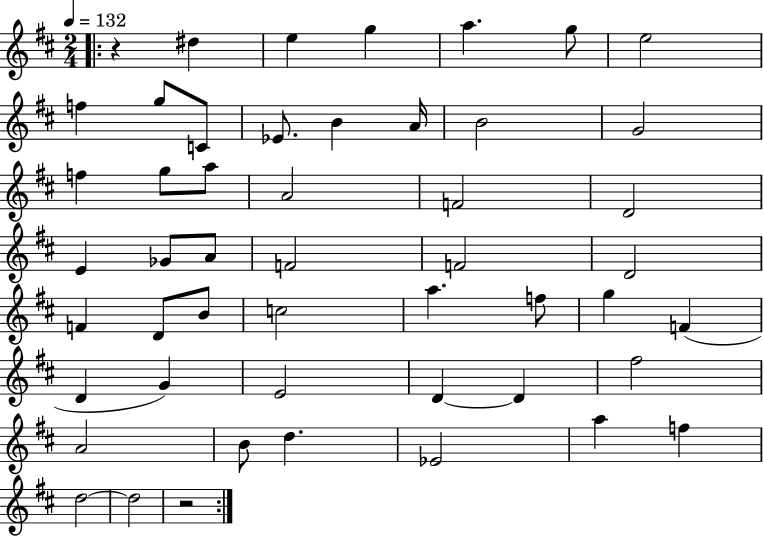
R/q D#5/q E5/q G5/q A5/q. G5/e E5/h F5/q G5/e C4/e Eb4/e. B4/q A4/s B4/h G4/h F5/q G5/e A5/e A4/h F4/h D4/h E4/q Gb4/e A4/e F4/h F4/h D4/h F4/q D4/e B4/e C5/h A5/q. F5/e G5/q F4/q D4/q G4/q E4/h D4/q D4/q F#5/h A4/h B4/e D5/q. Eb4/h A5/q F5/q D5/h D5/h R/h